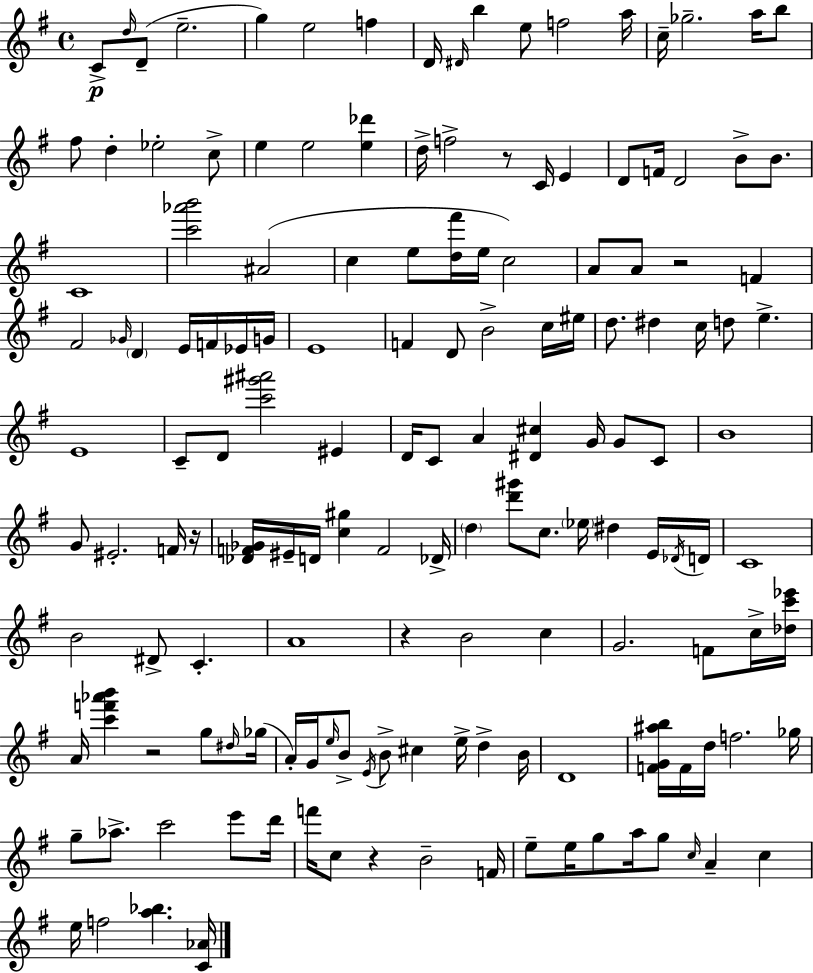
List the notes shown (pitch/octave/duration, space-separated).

C4/e {D5/s} D4/e E5/h. G5/q E5/h F5/q D4/s {D#4/s} B5/q E5/e F5/h A5/s C5/s Gb5/h. A5/s B5/e F#5/e D5/q Eb5/h C5/e E5/q E5/h [E5,Db6]/q D5/s F5/h R/e C4/s E4/q D4/e F4/s D4/h B4/e B4/e. C4/w [C6,Ab6,B6]/h A#4/h C5/q E5/e [D5,F#6]/s E5/s C5/h A4/e A4/e R/h F4/q F#4/h {Gb4/s} D4/q E4/s F4/s Eb4/s G4/s E4/w F4/q D4/e B4/h C5/s E#5/s D5/e. D#5/q C5/s D5/e E5/q. E4/w C4/e D4/e [C6,G#6,A#6]/h E#4/q D4/s C4/e A4/q [D#4,C#5]/q G4/s G4/e C4/e B4/w G4/e E#4/h. F4/s R/s [Db4,F4,Gb4]/s E#4/s D4/s [C5,G#5]/q F4/h Db4/s D5/q [D6,G#6]/e C5/e. Eb5/s D#5/q E4/s {Db4/s} D4/s C4/w B4/h D#4/e C4/q. A4/w R/q B4/h C5/q G4/h. F4/e C5/s [Db5,C6,Eb6]/s A4/s [C6,F6,Ab6,B6]/q R/h G5/e {D#5/s} Gb5/s A4/s G4/s {E5/s} B4/e {E4/s} B4/e C#5/q E5/s D5/q B4/s D4/w [F4,G4,A#5,B5]/s F4/s D5/s F5/h. Gb5/s G5/e Ab5/e. C6/h E6/e D6/s F6/s C5/e R/q B4/h F4/s E5/e E5/s G5/e A5/s G5/e {C5/s} A4/q C5/q E5/s F5/h [A5,Bb5]/q. [C4,Ab4]/s